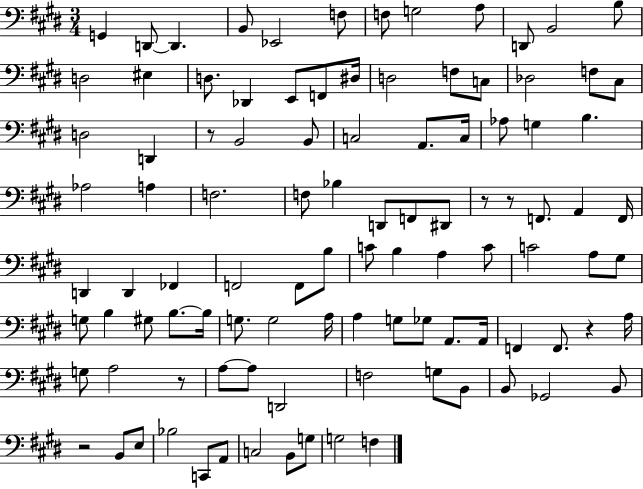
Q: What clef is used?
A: bass